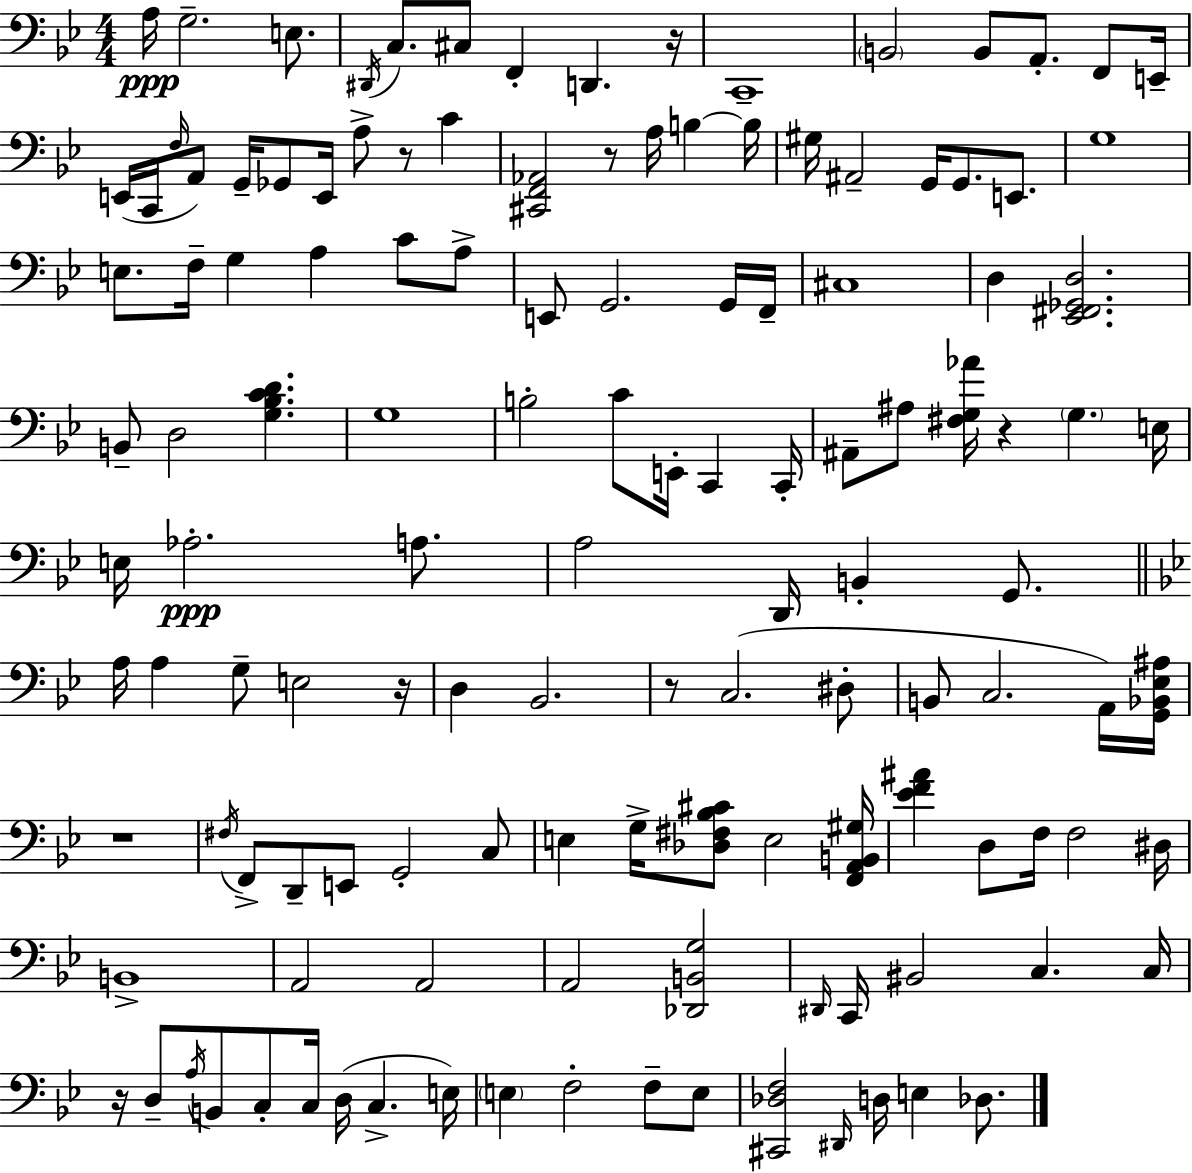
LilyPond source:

{
  \clef bass
  \numericTimeSignature
  \time 4/4
  \key bes \major
  a16\ppp g2.-- e8. | \acciaccatura { dis,16 } c8. cis8 f,4-. d,4. r16 | c,1-- | \parenthesize b,2 b,8 a,8.-. f,8 e,16-- | \break e,16( c,16 \grace { f16 } a,8) g,16-- ges,8 e,16 a8-> r8 c'4 | <cis, f, aes,>2 r8 a16 b4~ b16 | gis16 ais,2-- g,16 g,8. e,8. | g1 | \break e8. f16-- g4 a4 c'8 a8-> | e,8 g,2. g,16 f,16-- | cis1 | d4 <ees, fis, ges, d>2. | \break b,8-- d2 <g bes c' d'>4. | g1 | b2-. c'8 e,16-. c,4 c,16-. | ais,8-- ais8 <fis g aes'>16 r4 \parenthesize g4. e16 | \break e16 aes2.-.\ppp a8. | a2 d,16 b,4-. g,8. | \bar "||" \break \key g \minor a16 a4 g8-- e2 r16 | d4 bes,2. | r8 c2.( dis8-. | b,8 c2. a,16) <g, bes, ees ais>16 | \break r1 | \acciaccatura { fis16 } f,8-> d,8-- e,8 g,2-. c8 | e4 g16-> <des fis bes cis'>8 e2 <f, a, b, gis>16 | <ees' f' ais'>4 d8 f16 f2 dis16 | \break b,1-> | a,2 a,2 | a,2 <des, b, g>2 | \grace { dis,16 } c,16 bis,2 c4. c16 | \break r16 d8-- \acciaccatura { a16 } b,8 c8-. c16 d16( c4.-> e16) | \parenthesize e4 f2-. f8-- e8 | <cis, des f>2 \grace { dis,16 } d16 e4 des8. | \bar "|."
}